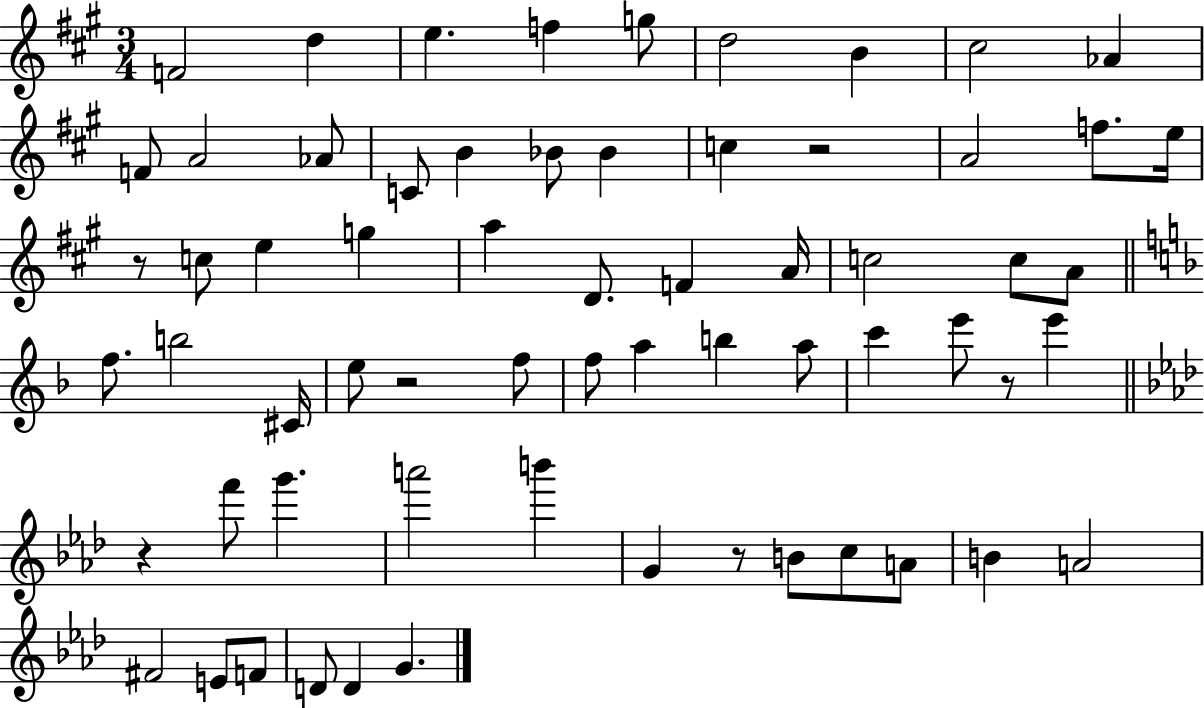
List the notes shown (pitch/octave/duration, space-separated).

F4/h D5/q E5/q. F5/q G5/e D5/h B4/q C#5/h Ab4/q F4/e A4/h Ab4/e C4/e B4/q Bb4/e Bb4/q C5/q R/h A4/h F5/e. E5/s R/e C5/e E5/q G5/q A5/q D4/e. F4/q A4/s C5/h C5/e A4/e F5/e. B5/h C#4/s E5/e R/h F5/e F5/e A5/q B5/q A5/e C6/q E6/e R/e E6/q R/q F6/e G6/q. A6/h B6/q G4/q R/e B4/e C5/e A4/e B4/q A4/h F#4/h E4/e F4/e D4/e D4/q G4/q.